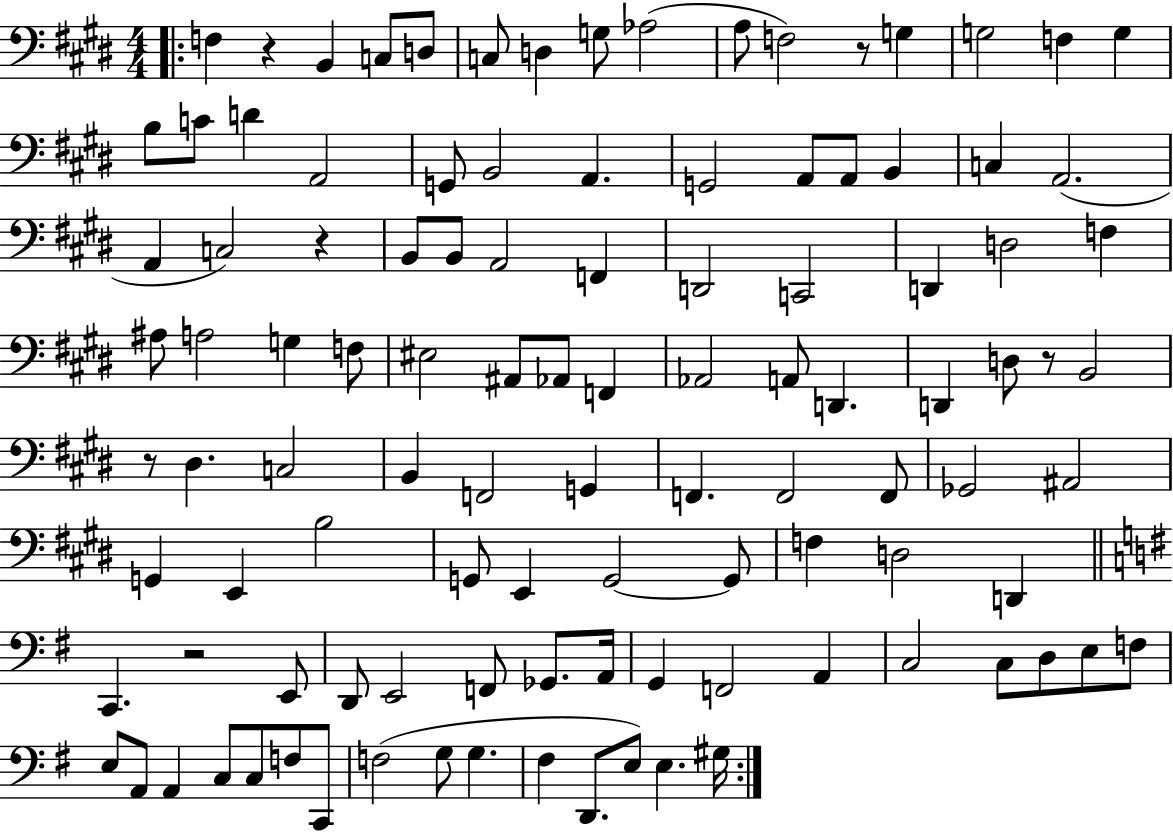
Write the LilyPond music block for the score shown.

{
  \clef bass
  \numericTimeSignature
  \time 4/4
  \key e \major
  \repeat volta 2 { \bar ".|:" f4 r4 b,4 c8 d8 | c8 d4 g8 aes2( | a8 f2) r8 g4 | g2 f4 g4 | \break b8 c'8 d'4 a,2 | g,8 b,2 a,4. | g,2 a,8 a,8 b,4 | c4 a,2.( | \break a,4 c2) r4 | b,8 b,8 a,2 f,4 | d,2 c,2 | d,4 d2 f4 | \break ais8 a2 g4 f8 | eis2 ais,8 aes,8 f,4 | aes,2 a,8 d,4. | d,4 d8 r8 b,2 | \break r8 dis4. c2 | b,4 f,2 g,4 | f,4. f,2 f,8 | ges,2 ais,2 | \break g,4 e,4 b2 | g,8 e,4 g,2~ g,8 | f4 d2 d,4 | \bar "||" \break \key g \major c,4. r2 e,8 | d,8 e,2 f,8 ges,8. a,16 | g,4 f,2 a,4 | c2 c8 d8 e8 f8 | \break e8 a,8 a,4 c8 c8 f8 c,8 | f2( g8 g4. | fis4 d,8. e8) e4. gis16 | }
}